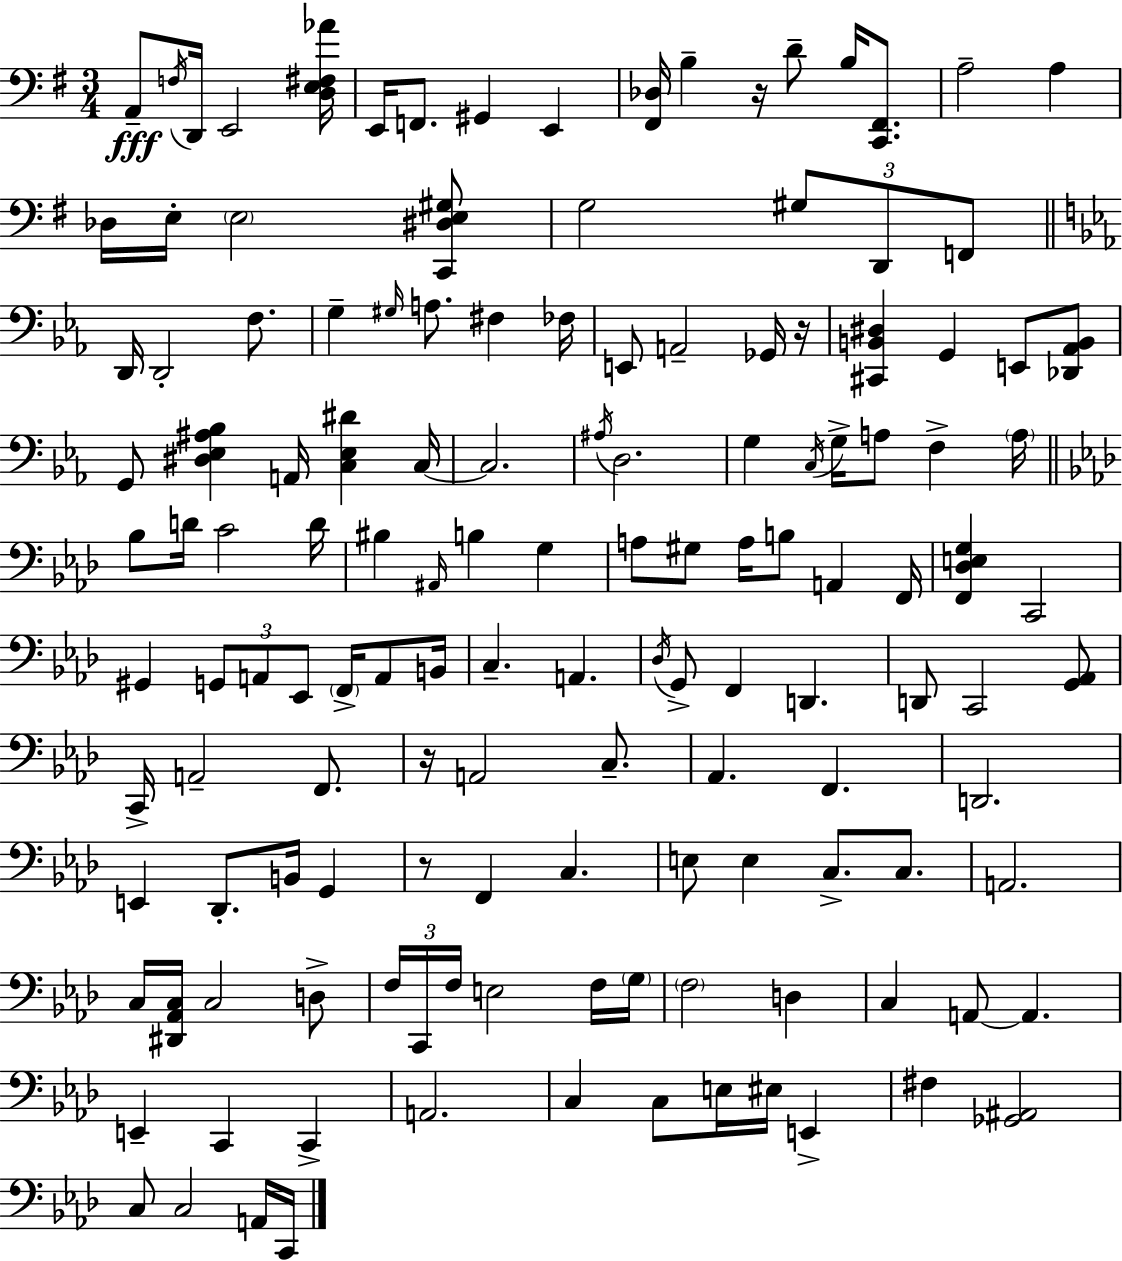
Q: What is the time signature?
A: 3/4